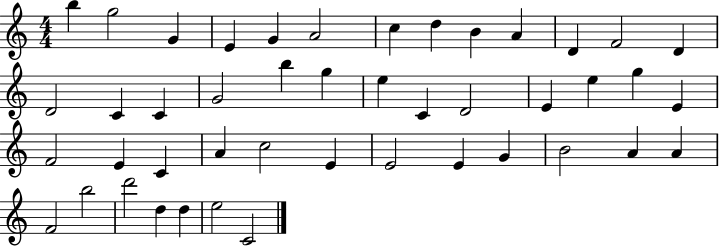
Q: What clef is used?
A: treble